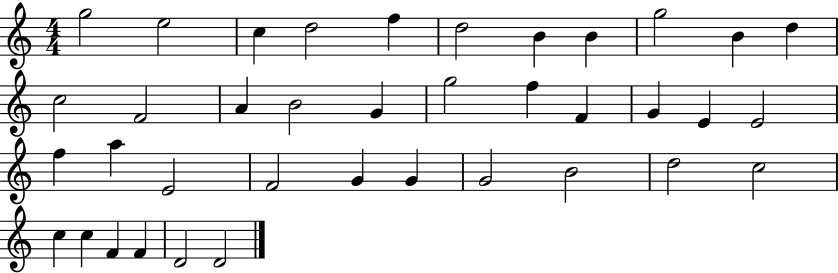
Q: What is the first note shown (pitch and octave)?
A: G5